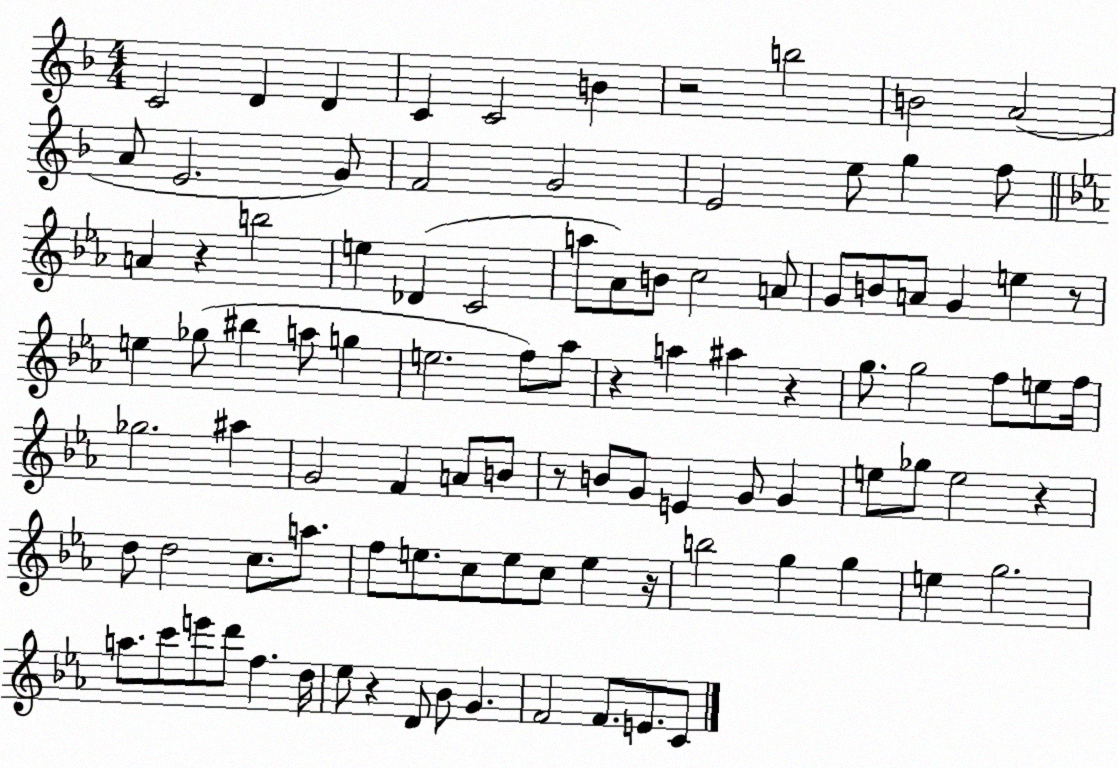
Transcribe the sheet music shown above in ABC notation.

X:1
T:
M:4/4
L:1/8
K:F
C4 D2 D2 | C2 C4 =B2 | z4 =b4 | =B4 (A4 |
A E6 G) | F4 G4 | E4 e g2 f ||
K:Eb
=A2 z2 =b4 | =e2 (_D2 C4 | =a _A) =B c4 =A | G =B =A G2 =e2 z |
=e2 (_g ^b2 =a =g2 | =e6 f) a | z2 =a2 ^a2 z2 | g3/2 g4 f =e f/2 |
_g6 ^a2 | G4 F2 =A =B | z =B G =E2 G G2 | =e _g =e4 z2 |
d d4 c3/2 =a3/2 | f =e3/2 c =e c =e2 z/2 | =b4 g2 g2 | =e2 g6 |
=a3/2 c' =e' d' f3 d/2 | e z2 D B G3 | F4 F3/2 =E3/2 C |]